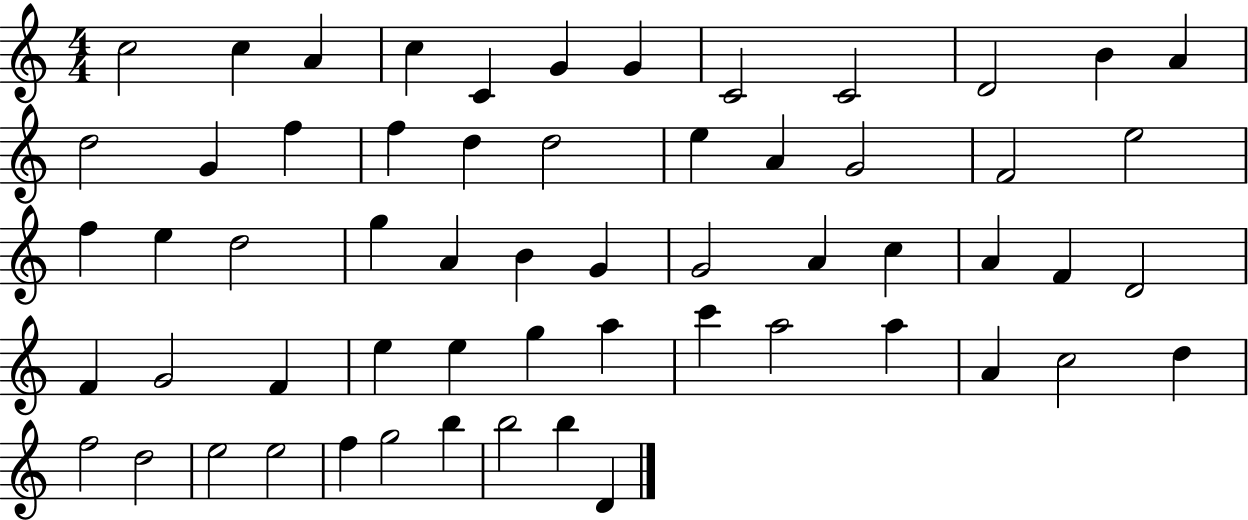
{
  \clef treble
  \numericTimeSignature
  \time 4/4
  \key c \major
  c''2 c''4 a'4 | c''4 c'4 g'4 g'4 | c'2 c'2 | d'2 b'4 a'4 | \break d''2 g'4 f''4 | f''4 d''4 d''2 | e''4 a'4 g'2 | f'2 e''2 | \break f''4 e''4 d''2 | g''4 a'4 b'4 g'4 | g'2 a'4 c''4 | a'4 f'4 d'2 | \break f'4 g'2 f'4 | e''4 e''4 g''4 a''4 | c'''4 a''2 a''4 | a'4 c''2 d''4 | \break f''2 d''2 | e''2 e''2 | f''4 g''2 b''4 | b''2 b''4 d'4 | \break \bar "|."
}